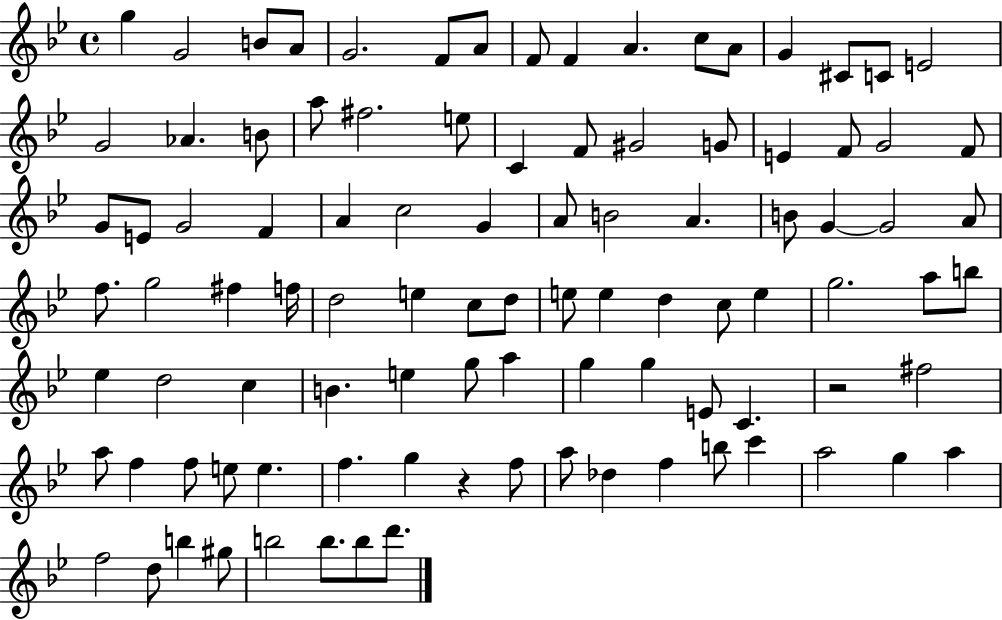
G5/q G4/h B4/e A4/e G4/h. F4/e A4/e F4/e F4/q A4/q. C5/e A4/e G4/q C#4/e C4/e E4/h G4/h Ab4/q. B4/e A5/e F#5/h. E5/e C4/q F4/e G#4/h G4/e E4/q F4/e G4/h F4/e G4/e E4/e G4/h F4/q A4/q C5/h G4/q A4/e B4/h A4/q. B4/e G4/q G4/h A4/e F5/e. G5/h F#5/q F5/s D5/h E5/q C5/e D5/e E5/e E5/q D5/q C5/e E5/q G5/h. A5/e B5/e Eb5/q D5/h C5/q B4/q. E5/q G5/e A5/q G5/q G5/q E4/e C4/q. R/h F#5/h A5/e F5/q F5/e E5/e E5/q. F5/q. G5/q R/q F5/e A5/e Db5/q F5/q B5/e C6/q A5/h G5/q A5/q F5/h D5/e B5/q G#5/e B5/h B5/e. B5/e D6/e.